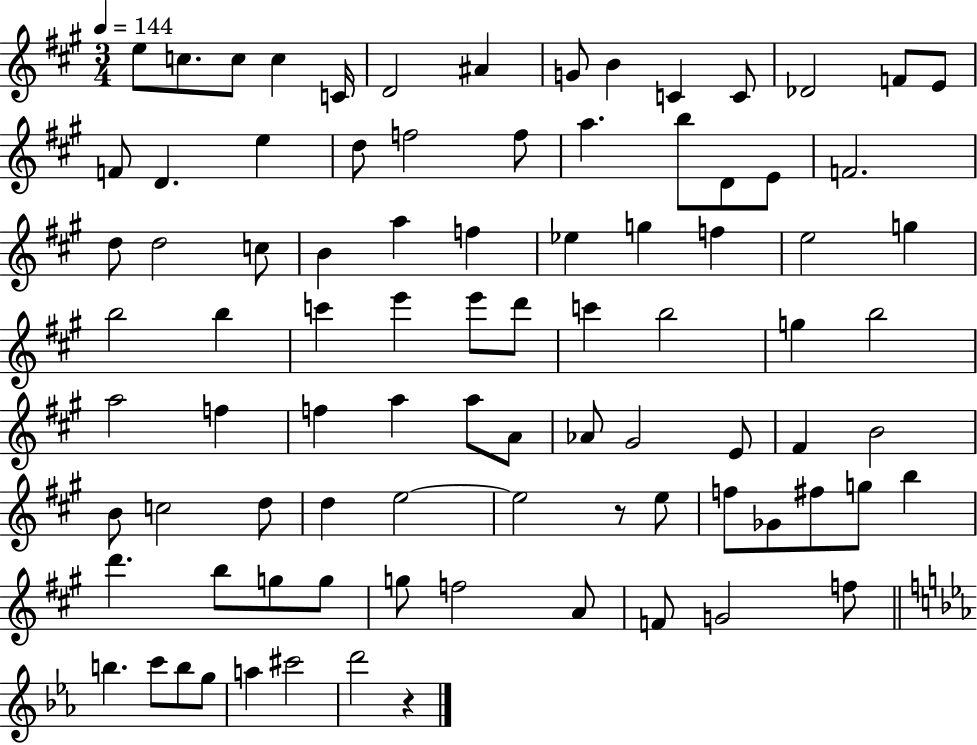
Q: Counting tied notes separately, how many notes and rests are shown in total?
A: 88